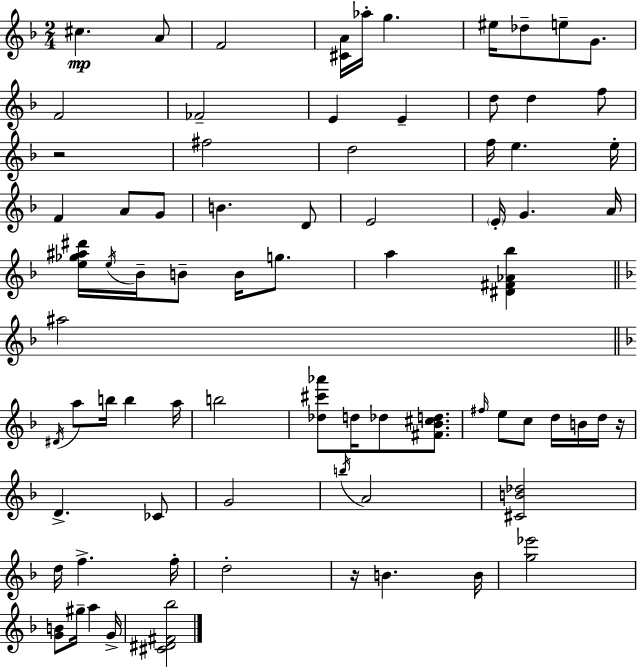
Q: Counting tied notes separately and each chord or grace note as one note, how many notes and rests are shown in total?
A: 77